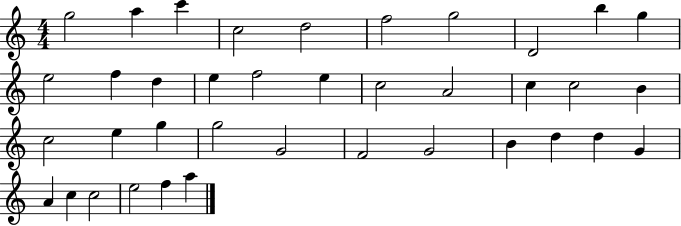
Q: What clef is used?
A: treble